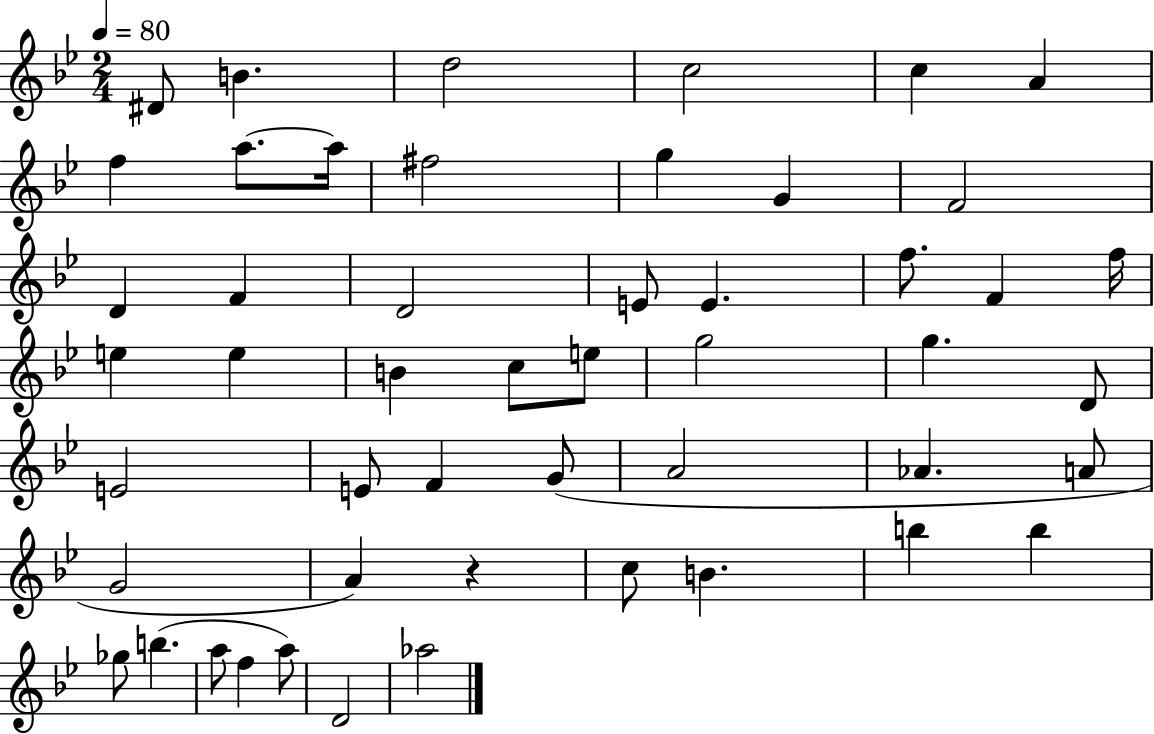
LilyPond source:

{
  \clef treble
  \numericTimeSignature
  \time 2/4
  \key bes \major
  \tempo 4 = 80
  dis'8 b'4. | d''2 | c''2 | c''4 a'4 | \break f''4 a''8.~ a''16 | fis''2 | g''4 g'4 | f'2 | \break d'4 f'4 | d'2 | e'8 e'4. | f''8. f'4 f''16 | \break e''4 e''4 | b'4 c''8 e''8 | g''2 | g''4. d'8 | \break e'2 | e'8 f'4 g'8( | a'2 | aes'4. a'8 | \break g'2 | a'4) r4 | c''8 b'4. | b''4 b''4 | \break ges''8 b''4.( | a''8 f''4 a''8) | d'2 | aes''2 | \break \bar "|."
}